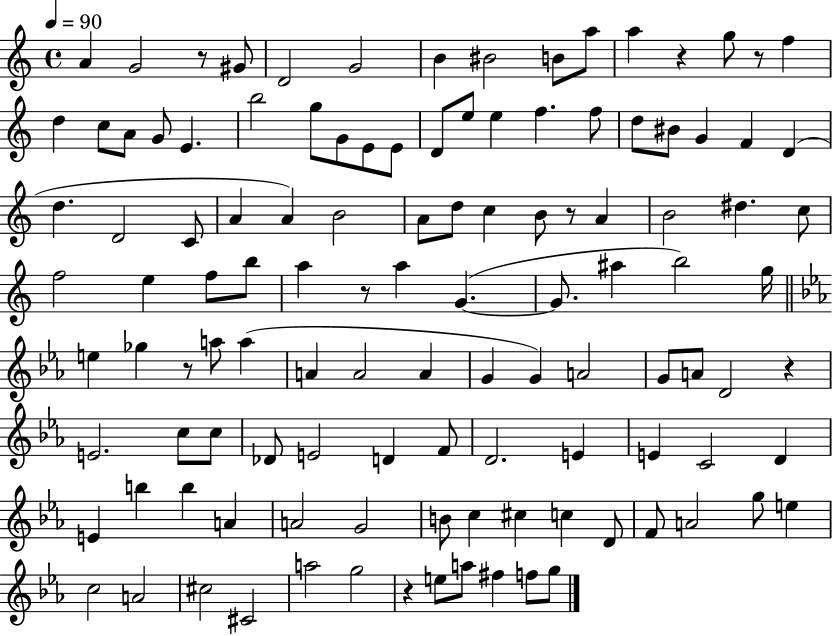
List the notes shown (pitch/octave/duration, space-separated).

A4/q G4/h R/e G#4/e D4/h G4/h B4/q B#4/h B4/e A5/e A5/q R/q G5/e R/e F5/q D5/q C5/e A4/e G4/e E4/q. B5/h G5/e G4/e E4/e E4/e D4/e E5/e E5/q F5/q. F5/e D5/e B#4/e G4/q F4/q D4/q D5/q. D4/h C4/e A4/q A4/q B4/h A4/e D5/e C5/q B4/e R/e A4/q B4/h D#5/q. C5/e F5/h E5/q F5/e B5/e A5/q R/e A5/q G4/q. G4/e. A#5/q B5/h G5/s E5/q Gb5/q R/e A5/e A5/q A4/q A4/h A4/q G4/q G4/q A4/h G4/e A4/e D4/h R/q E4/h. C5/e C5/e Db4/e E4/h D4/q F4/e D4/h. E4/q E4/q C4/h D4/q E4/q B5/q B5/q A4/q A4/h G4/h B4/e C5/q C#5/q C5/q D4/e F4/e A4/h G5/e E5/q C5/h A4/h C#5/h C#4/h A5/h G5/h R/q E5/e A5/e F#5/q F5/e G5/e